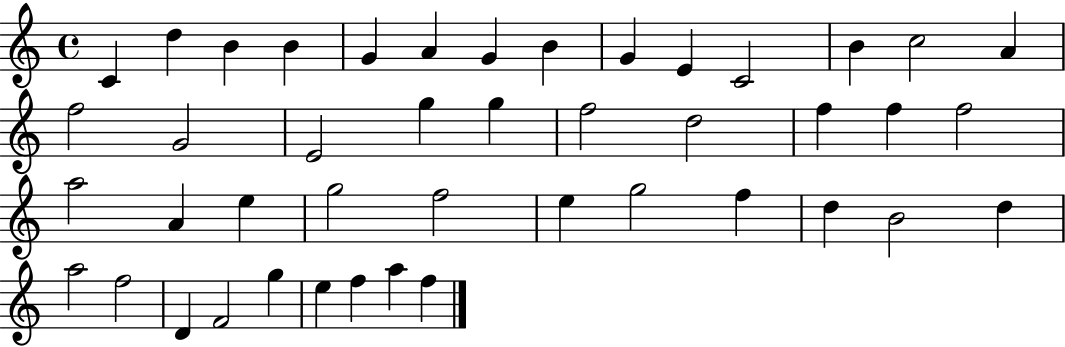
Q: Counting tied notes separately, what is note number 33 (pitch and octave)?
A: D5